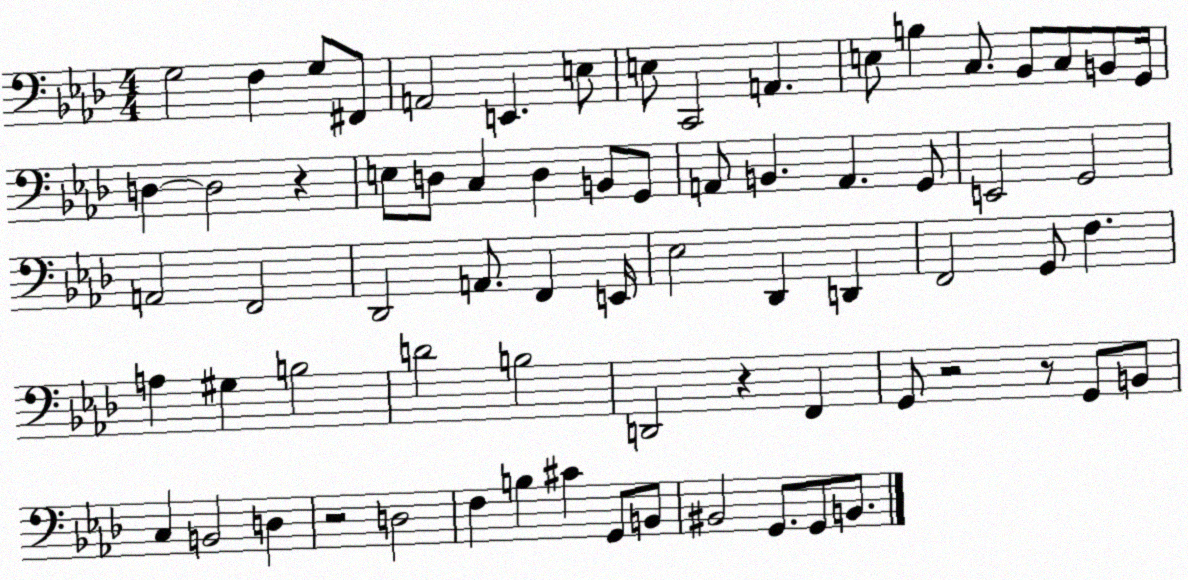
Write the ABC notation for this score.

X:1
T:
M:4/4
L:1/8
K:Ab clef=bass
G,4 F,2 G, ^F,, | =A,,4 =E,,3 =E, | =E, C,,4 =A,,3 | =E, =B,2 C,3/2 _B,, C, =B,, G,,/2 |
=D,2- =D,4 z2 | =E, =D, C,2 =D,2 =B,, G,, | =A,, =B,,3 =A,,3 G,, | =E,,4 G,,4 |
=A,,4 F,,4 | D,,4 =A,,3/2 F,,2 =E,,/2 | E,4 D,,2 =D,,2 | F,,4 G,, F,3 |
=A,2 ^G,2 =B,4 | =D4 =B,4 | =D,,4 z2 F,,2 | G,, z4 z G,, =B,, |
C,2 =B,,4 =D,2 | z4 =D,4 | F,2 =B,2 ^C2 G,, =B,, | ^B,,4 G,,3/2 G,, =B,,3/2 |]